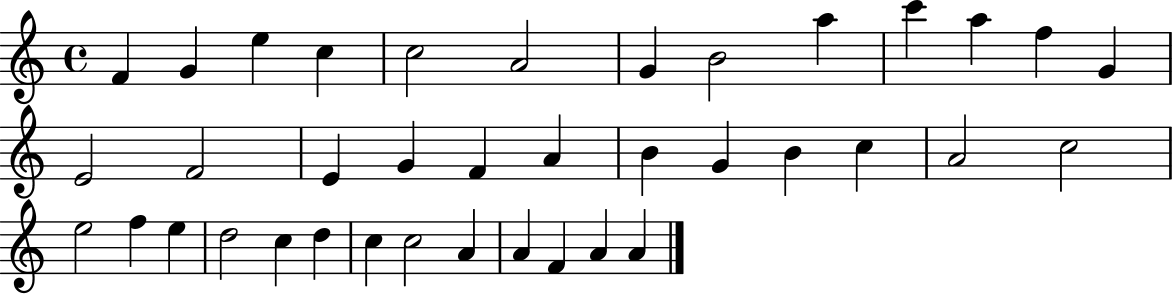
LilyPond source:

{
  \clef treble
  \time 4/4
  \defaultTimeSignature
  \key c \major
  f'4 g'4 e''4 c''4 | c''2 a'2 | g'4 b'2 a''4 | c'''4 a''4 f''4 g'4 | \break e'2 f'2 | e'4 g'4 f'4 a'4 | b'4 g'4 b'4 c''4 | a'2 c''2 | \break e''2 f''4 e''4 | d''2 c''4 d''4 | c''4 c''2 a'4 | a'4 f'4 a'4 a'4 | \break \bar "|."
}